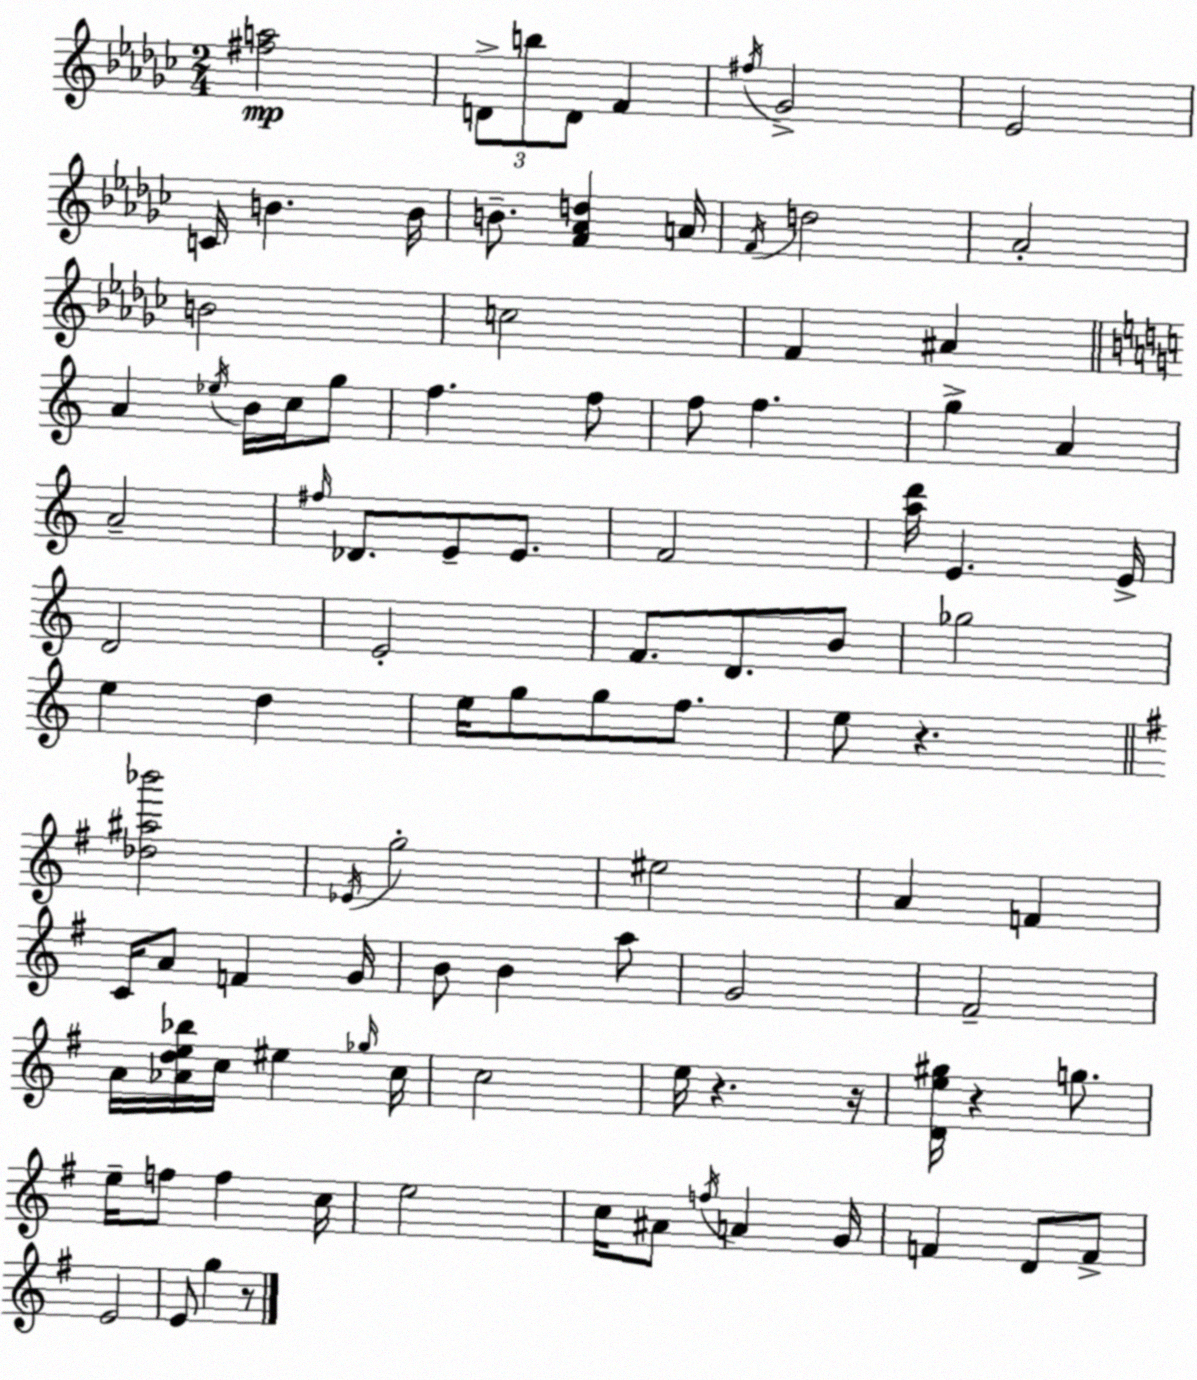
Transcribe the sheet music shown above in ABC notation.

X:1
T:
M:2/4
L:1/8
K:Ebm
!mp![^f=a]4 | (3!accent!=D =b =D F2 | {/^f/2} !accent!G4 | E4 |
=C/2 =B3 =B/2 | !tenuto!=B3/2 [FA=d]2 =A/2 | {/F/2} =d4 | .A4 |
=B4 | =c4 | F2 ^A2 ||
K:Am
A2 {/_e/2} B/2 c/2 g | f3 f | f f3 | !accent!g2 A2 |
!tenuto!A4 | {^f/2} _D3/2 !tenuto!E E3/2 | F4 | [ad']/2 E3 !accent!E/2 |
D4 | .E4 | F3/2 D3/2 B | _g4 |
e2 d2 | e/2 g g f3/2 | e z3 ||
K:Em
[_d^a_b']4 | {/_E/2} .g4 | ^e4 | A2 =F2 |
C/2 A =F2 G/2 | B B2 a | G4 | !tenuto!F4 |
A/2 [_Ade_b]/2 c/2 ^e2 {_g/2} c/2 | c4 | e/2 z3 z/2 | [De^g]/2 z2 =g3/2 |
!tenuto!e/2 =f =f2 c/2 | e4 | c/2 ^A {/=f/2} =A2 G/2 | =F2 D !accent!=F |
E4 | E g2 z |]